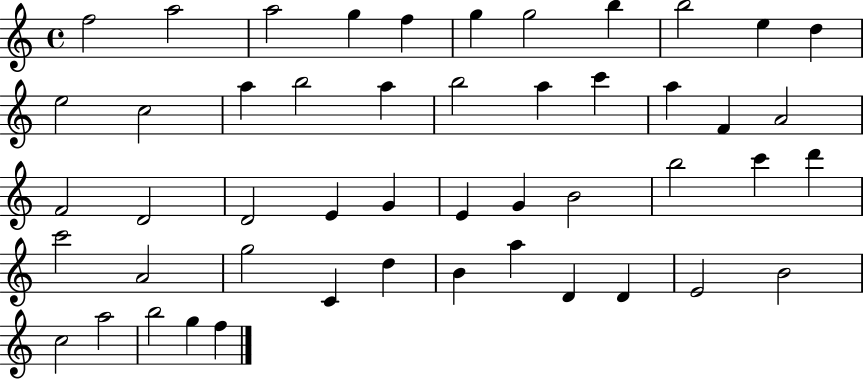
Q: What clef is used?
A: treble